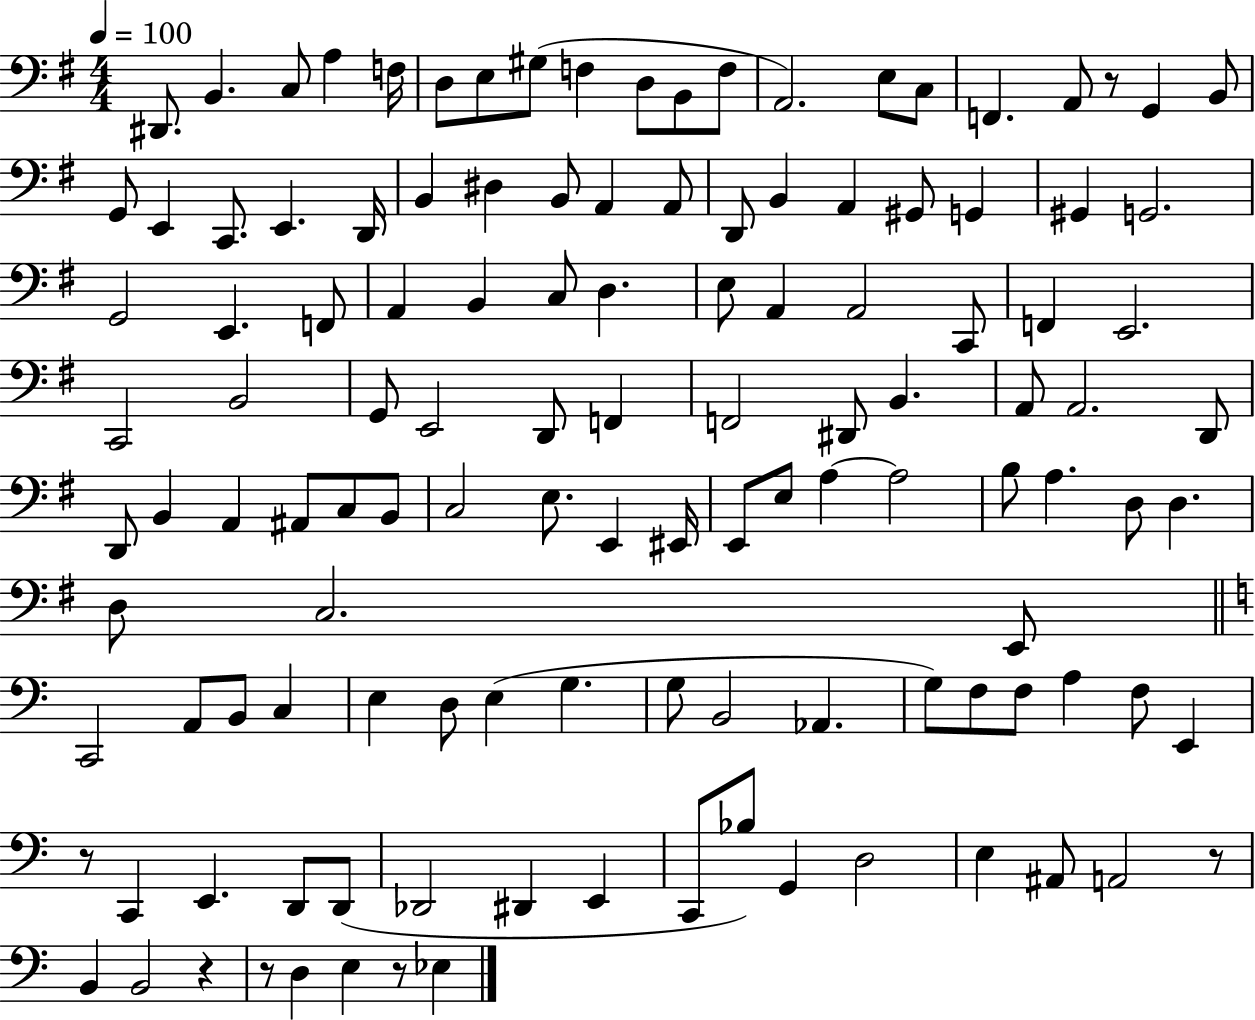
{
  \clef bass
  \numericTimeSignature
  \time 4/4
  \key g \major
  \tempo 4 = 100
  dis,8. b,4. c8 a4 f16 | d8 e8 gis8( f4 d8 b,8 f8 | a,2.) e8 c8 | f,4. a,8 r8 g,4 b,8 | \break g,8 e,4 c,8. e,4. d,16 | b,4 dis4 b,8 a,4 a,8 | d,8 b,4 a,4 gis,8 g,4 | gis,4 g,2. | \break g,2 e,4. f,8 | a,4 b,4 c8 d4. | e8 a,4 a,2 c,8 | f,4 e,2. | \break c,2 b,2 | g,8 e,2 d,8 f,4 | f,2 dis,8 b,4. | a,8 a,2. d,8 | \break d,8 b,4 a,4 ais,8 c8 b,8 | c2 e8. e,4 eis,16 | e,8 e8 a4~ a2 | b8 a4. d8 d4. | \break d8 c2. e,8 | \bar "||" \break \key a \minor c,2 a,8 b,8 c4 | e4 d8 e4( g4. | g8 b,2 aes,4. | g8) f8 f8 a4 f8 e,4 | \break r8 c,4 e,4. d,8 d,8( | des,2 dis,4 e,4 | c,8 bes8) g,4 d2 | e4 ais,8 a,2 r8 | \break b,4 b,2 r4 | r8 d4 e4 r8 ees4 | \bar "|."
}